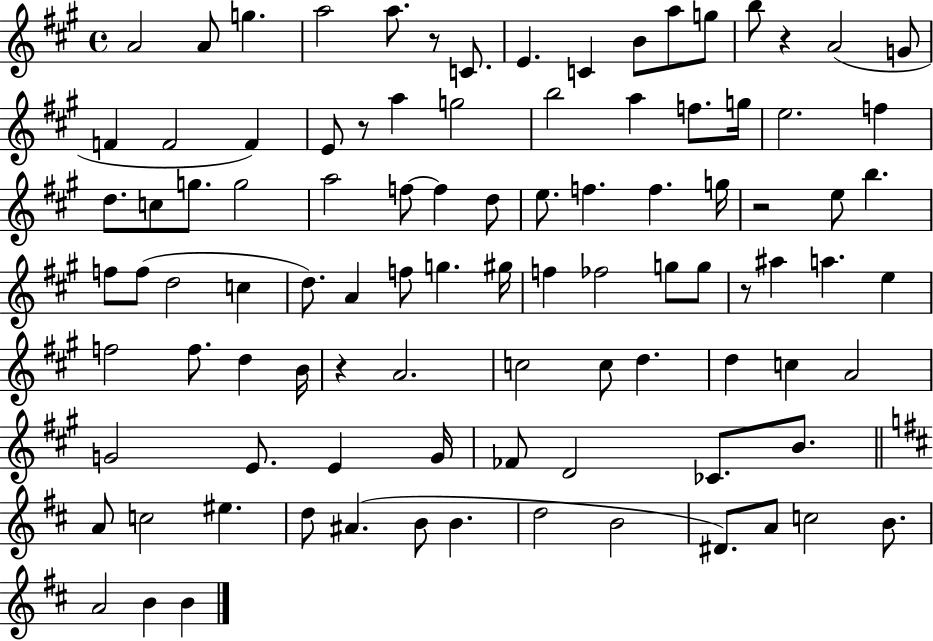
A4/h A4/e G5/q. A5/h A5/e. R/e C4/e. E4/q. C4/q B4/e A5/e G5/e B5/e R/q A4/h G4/e F4/q F4/h F4/q E4/e R/e A5/q G5/h B5/h A5/q F5/e. G5/s E5/h. F5/q D5/e. C5/e G5/e. G5/h A5/h F5/e F5/q D5/e E5/e. F5/q. F5/q. G5/s R/h E5/e B5/q. F5/e F5/e D5/h C5/q D5/e. A4/q F5/e G5/q. G#5/s F5/q Fb5/h G5/e G5/e R/e A#5/q A5/q. E5/q F5/h F5/e. D5/q B4/s R/q A4/h. C5/h C5/e D5/q. D5/q C5/q A4/h G4/h E4/e. E4/q G4/s Fb4/e D4/h Cb4/e. B4/e. A4/e C5/h E#5/q. D5/e A#4/q. B4/e B4/q. D5/h B4/h D#4/e. A4/e C5/h B4/e. A4/h B4/q B4/q